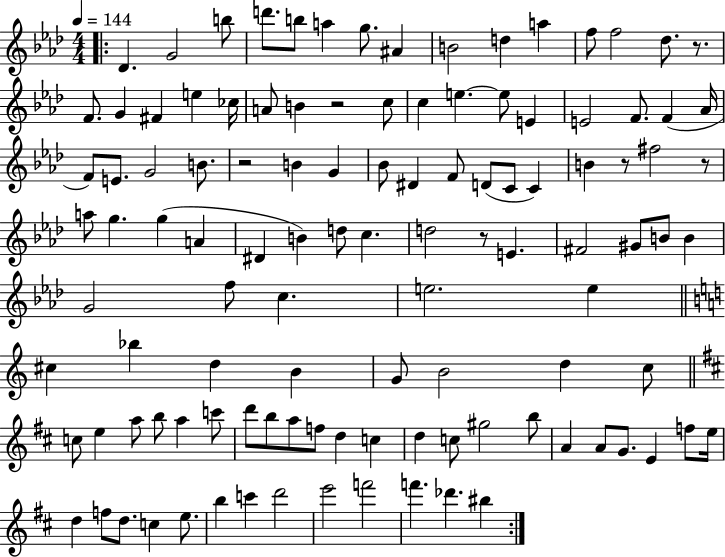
{
  \clef treble
  \numericTimeSignature
  \time 4/4
  \key aes \major
  \tempo 4 = 144
  \repeat volta 2 { \bar ".|:" des'4. g'2 b''8 | d'''8. b''8 a''4 g''8. ais'4 | b'2 d''4 a''4 | f''8 f''2 des''8. r8. | \break f'8. g'4 fis'4 e''4 ces''16 | a'8 b'4 r2 c''8 | c''4 e''4.~ e''8 e'4 | e'2 f'8. f'4( aes'16 | \break f'8) e'8. g'2 b'8. | r2 b'4 g'4 | bes'8 dis'4 f'8 d'8( c'8 c'4) | b'4 r8 fis''2 r8 | \break a''8 g''4. g''4( a'4 | dis'4 b'4) d''8 c''4. | d''2 r8 e'4. | fis'2 gis'8 b'8 b'4 | \break g'2 f''8 c''4. | e''2. e''4 | \bar "||" \break \key c \major cis''4 bes''4 d''4 b'4 | g'8 b'2 d''4 c''8 | \bar "||" \break \key b \minor c''8 e''4 a''8 b''8 a''4 c'''8 | d'''8 b''8 a''8 f''8 d''4 c''4 | d''4 c''8 gis''2 b''8 | a'4 a'8 g'8. e'4 f''8 e''16 | \break d''4 f''8 d''8. c''4 e''8. | b''4 c'''4 d'''2 | e'''2 f'''2 | f'''4. des'''4. bis''4 | \break }
}